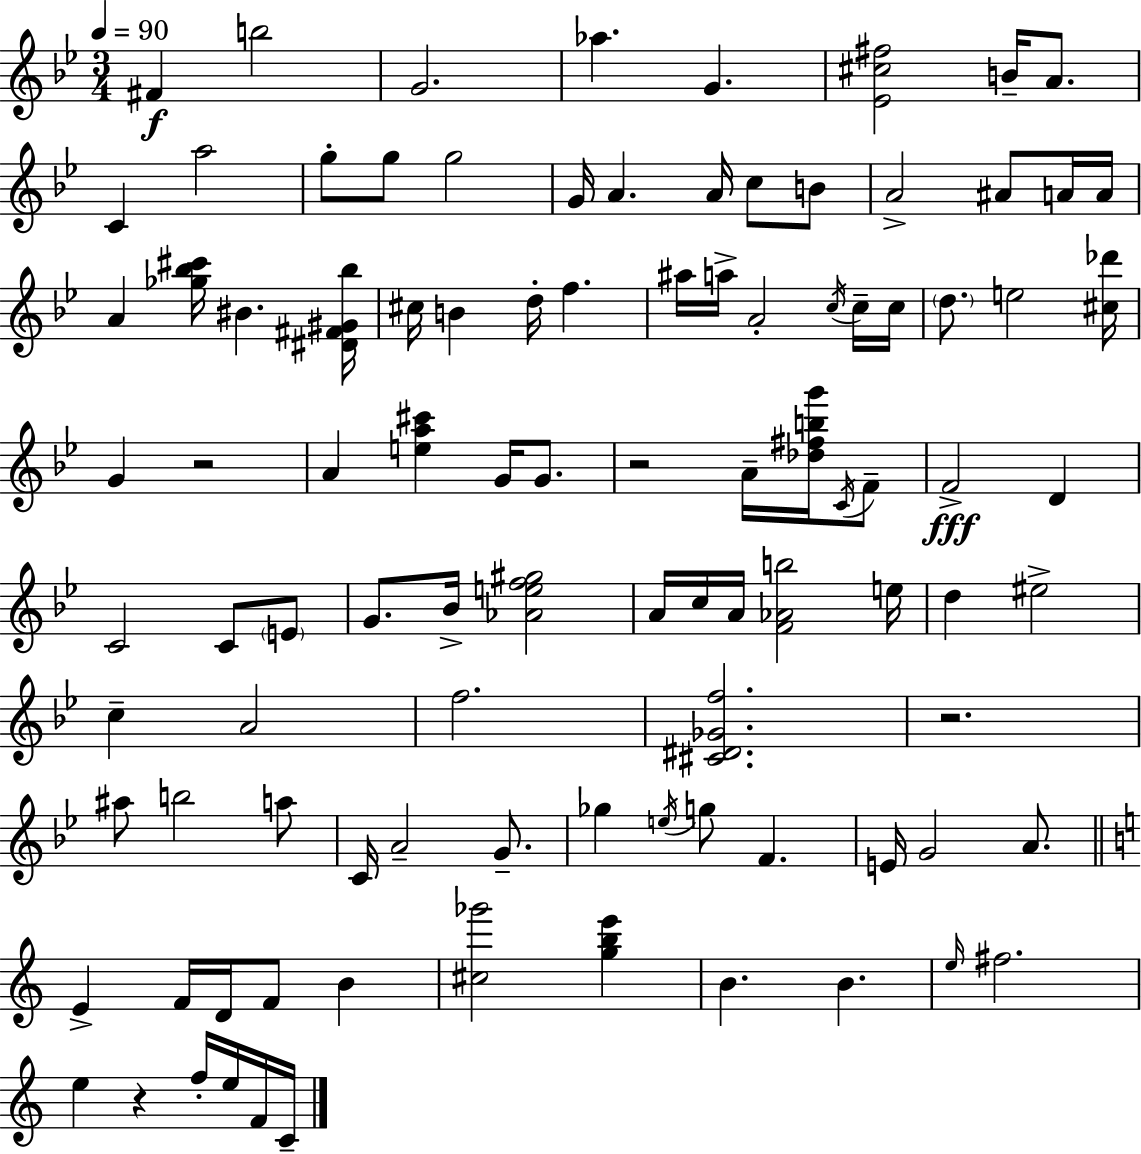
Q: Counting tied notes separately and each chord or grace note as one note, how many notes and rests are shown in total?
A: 100